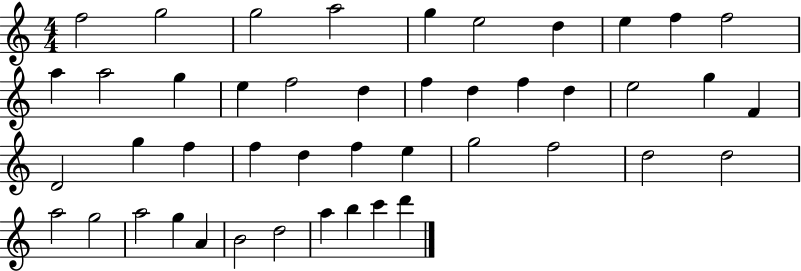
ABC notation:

X:1
T:
M:4/4
L:1/8
K:C
f4 g4 | g4 a4 | g2 e4 d2 | e2 f2 f4 |
a2 a4 g2 | e2 f4 d2 | f2 d2 f2 d2 | e4 g2 F2 |
D4 g2 f2 | f2 d2 f2 e2 | g4 f4 | d4 d4 |
a4 g4 | a4 g2 A2 | B4 d4 | a2 b2 c'2 d'2 |]